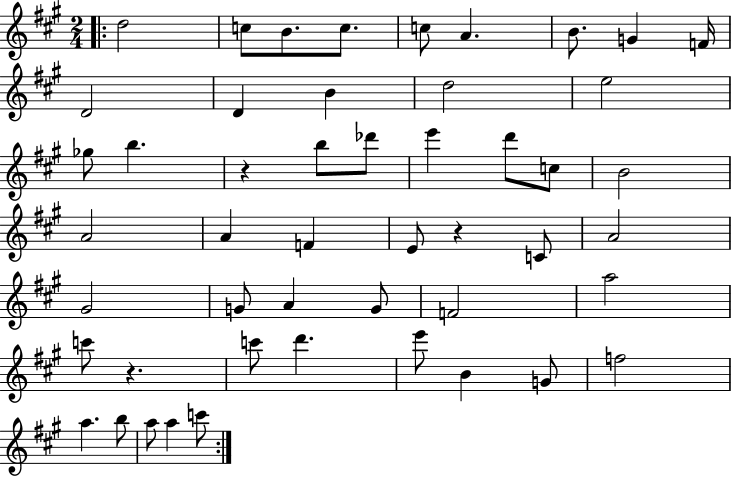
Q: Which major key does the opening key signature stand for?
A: A major